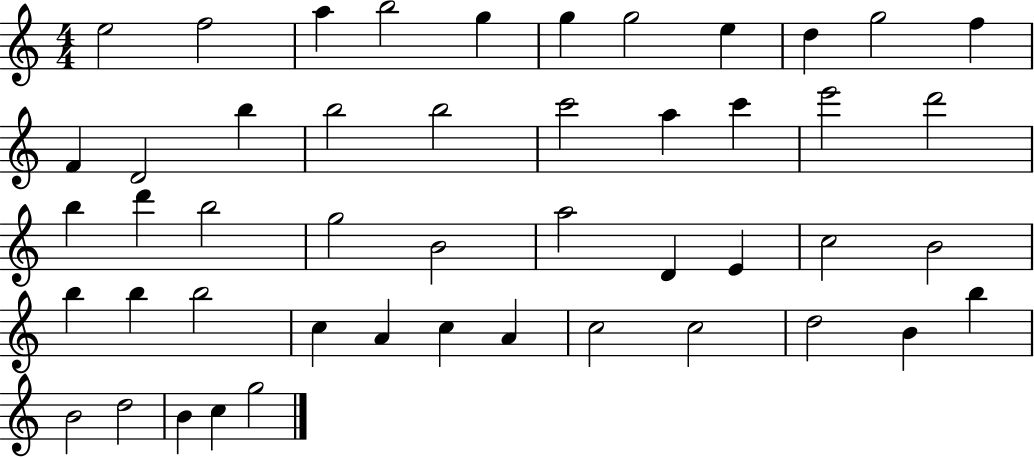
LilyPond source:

{
  \clef treble
  \numericTimeSignature
  \time 4/4
  \key c \major
  e''2 f''2 | a''4 b''2 g''4 | g''4 g''2 e''4 | d''4 g''2 f''4 | \break f'4 d'2 b''4 | b''2 b''2 | c'''2 a''4 c'''4 | e'''2 d'''2 | \break b''4 d'''4 b''2 | g''2 b'2 | a''2 d'4 e'4 | c''2 b'2 | \break b''4 b''4 b''2 | c''4 a'4 c''4 a'4 | c''2 c''2 | d''2 b'4 b''4 | \break b'2 d''2 | b'4 c''4 g''2 | \bar "|."
}